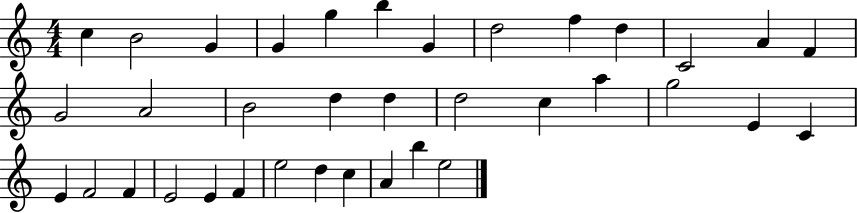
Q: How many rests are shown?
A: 0